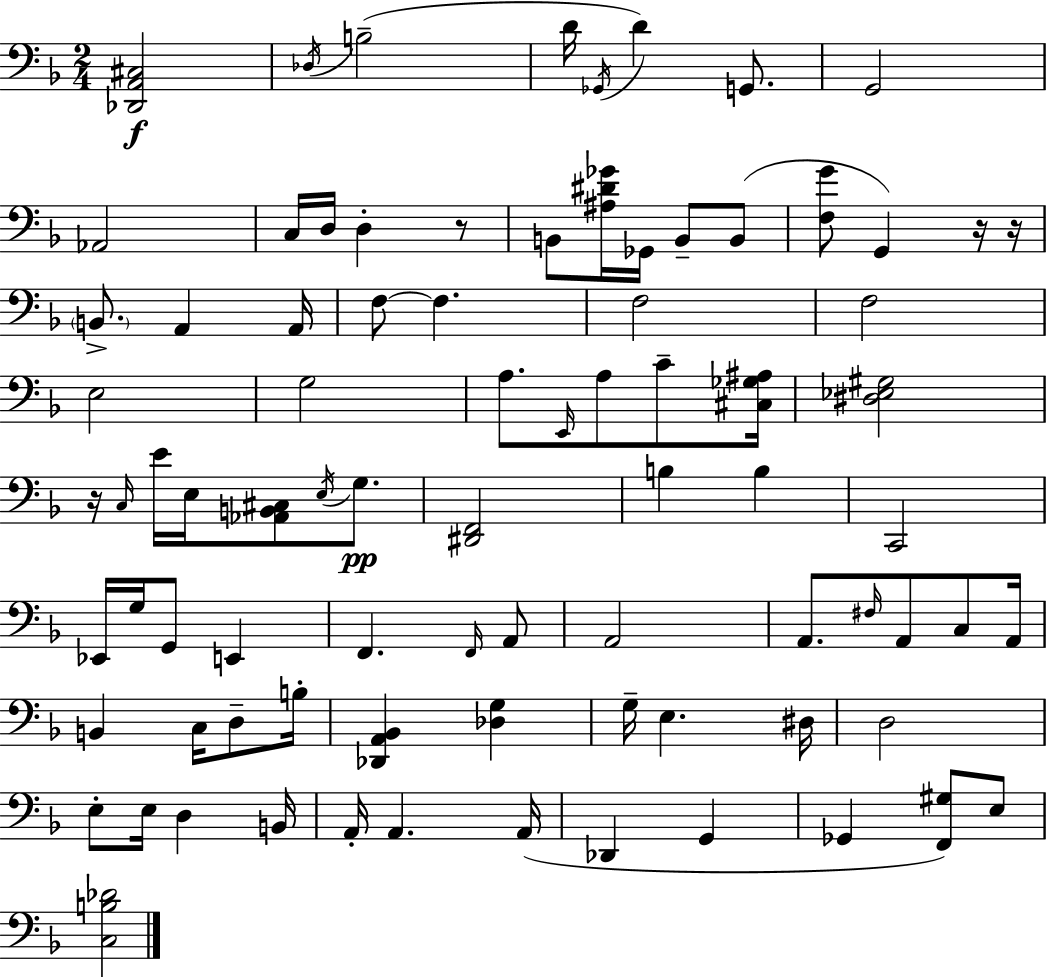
{
  \clef bass
  \numericTimeSignature
  \time 2/4
  \key d \minor
  <des, a, cis>2\f | \acciaccatura { des16 } b2--( | d'16 \acciaccatura { ges,16 }) d'4 g,8. | g,2 | \break aes,2 | c16 d16 d4-. r8 | b,8 <ais dis' ges'>16 ges,16 b,8-- b,8( | <f g'>8 g,4) r16 r16 | \break \parenthesize b,8.-> a,4 a,16 | f8~ f4. | f2 | f2 | \break e2 | g2 | a8. \grace { e,16 } a8 c'8-- <cis ges ais>16 | <dis ees gis>2 | \break r16 \grace { c16 } e'16 e16 <aes, b, cis>8 \acciaccatura { e16 }\pp g8. | <dis, f,>2 | b4 b4 | c,2 | \break ees,16 g16 g,8 e,4 | f,4. \grace { f,16 } a,8 | a,2 | a,8. \grace { fis16 } a,8 c8 a,16 | \break b,4 c16 d8-- b16-. | <des, a, bes,>4 <des g>4 | g16-- e4. dis16 | d2 | \break e8-. e16 d4 b,16 | a,16-. a,4. a,16( | des,4 g,4 | ges,4 <f, gis>8) e8 | \break <c b des'>2 | \bar "|."
}